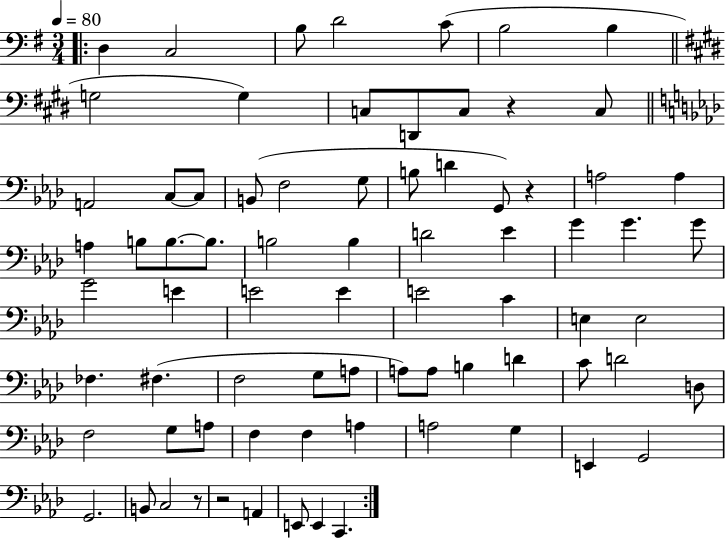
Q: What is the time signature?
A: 3/4